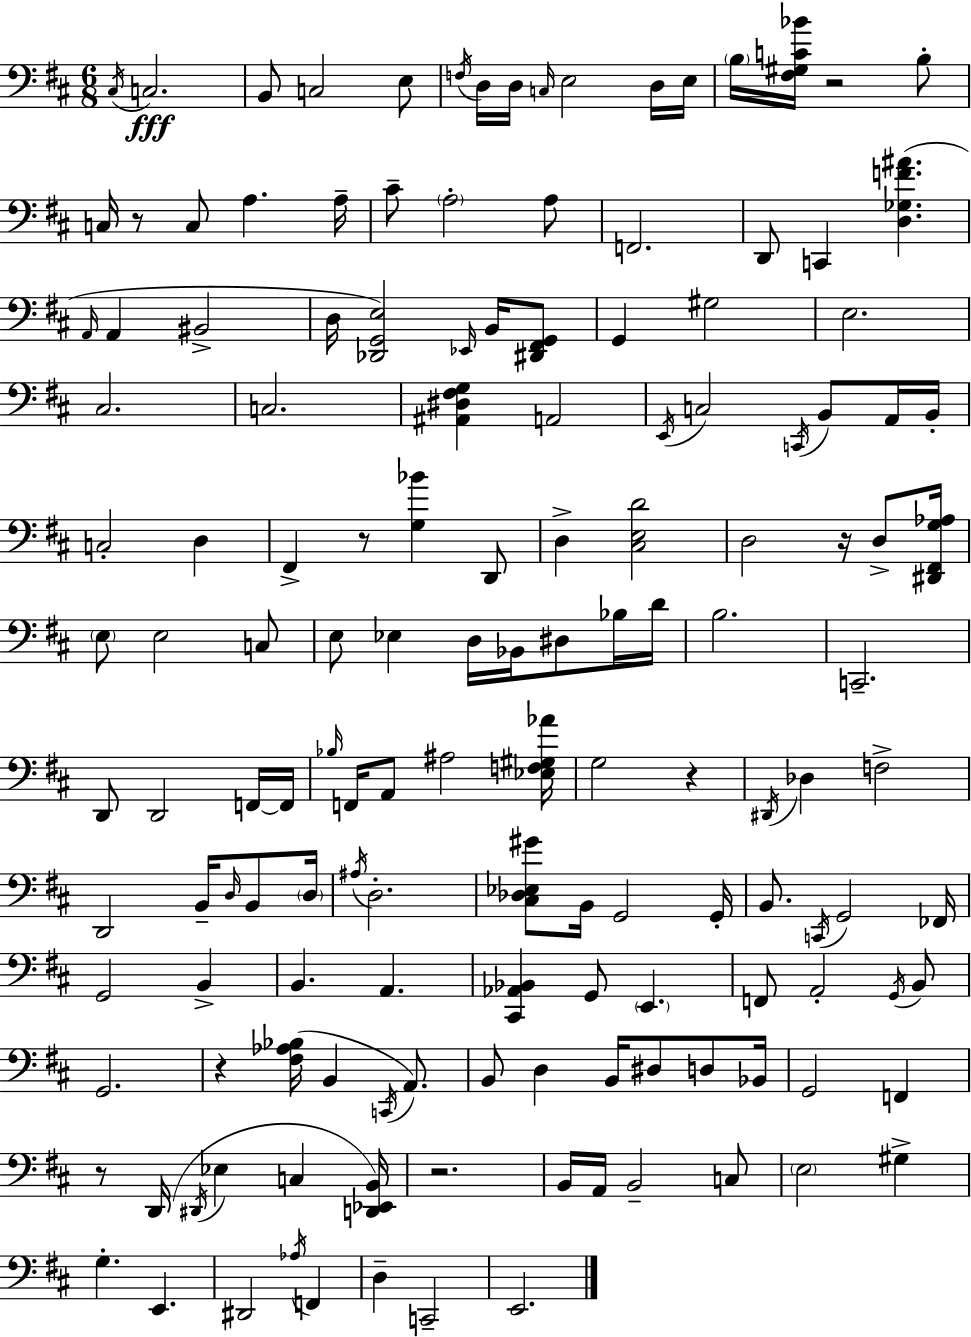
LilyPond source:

{
  \clef bass
  \numericTimeSignature
  \time 6/8
  \key d \major
  \acciaccatura { cis16 }\fff c2. | b,8 c2 e8 | \acciaccatura { f16 } d16 d16 \grace { c16 } e2 d16 e16 | \parenthesize b16 <fis gis c' bes'>16 r2 b8-. | \break c16 r8 c8 a4. a16-- | cis'8-- \parenthesize a2-. a8 | f,2. | d,8 c,4 <d ges f' ais'>4.( | \break \grace { a,16 } a,4 bis,2-> | d16 <des, g, e>2) \grace { ees,16 } b,16 <dis, fis, g,>8 | g,4 gis2 | e2. | \break cis2. | c2. | <ais, dis fis g>4 a,2 | \acciaccatura { e,16 } c2 \acciaccatura { c,16 } b,8 a,16 b,16-. | \break c2-. d4 | fis,4-> r8 <g bes'>4 d,8 | d4-> <cis e d'>2 | d2 r16 d8-> <dis, fis, g aes>16 | \break \parenthesize e8 e2 c8 | e8 ees4 d16 bes,16 dis8 bes16 d'16 | b2. | c,2.-- | \break d,8 d,2 f,16~ f,16 | \grace { bes16 } f,16 a,8 ais2 <ees f gis aes'>16 | g2 r4 | \acciaccatura { dis,16 } des4 f2-> | \break d,2 b,16-- \grace { d16 } b,8 \parenthesize d16 | \acciaccatura { ais16 } d2.-. | <cis des ees gis'>8 b,16 g,2 g,16-. | b,8. \acciaccatura { c,16 } g,2 fes,16 | \break g,2 b,4-> | b,4. a,4. | <cis, aes, bes,>4 g,8 \parenthesize e,4. | f,8 a,2-. \acciaccatura { g,16 } b,8 | \break g,2. | r4 <fis aes bes>16( b,4 \acciaccatura { c,16 }) a,8. | b,8 d4 b,16 dis8 d8 bes,16 | g,2 f,4 | \break r8 d,16( \acciaccatura { dis,16 } ees4 c4 <d, ees, b,>16) | r2. | b,16 a,16 b,2-- c8 | \parenthesize e2 gis4-> | \break g4.-. e,4. | dis,2 \acciaccatura { aes16 } f,4 | d4-- c,2-- | e,2. | \break \bar "|."
}